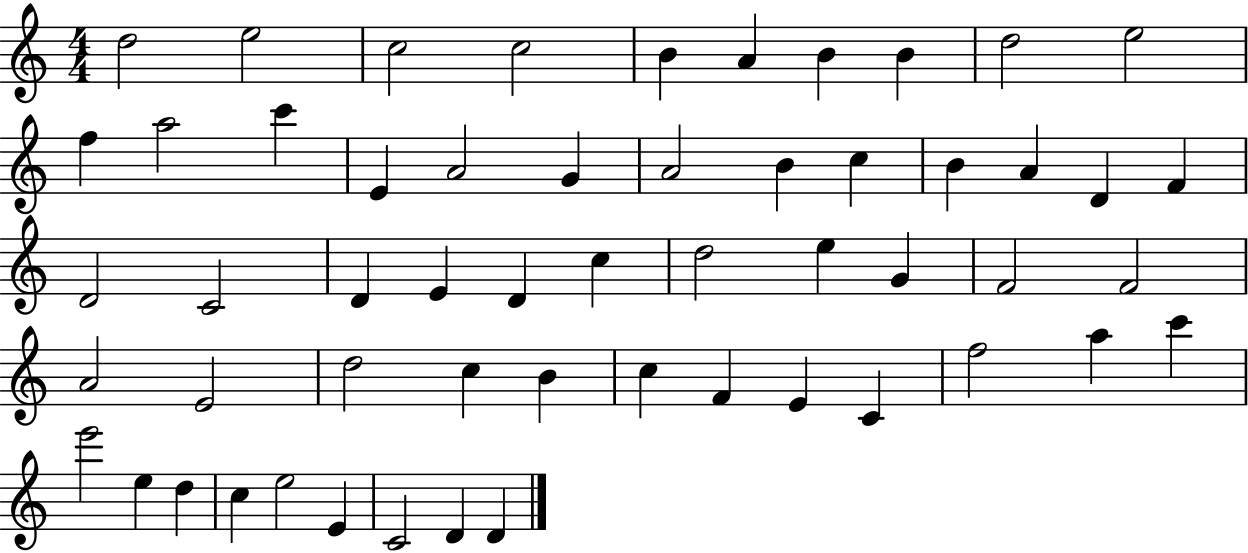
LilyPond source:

{
  \clef treble
  \numericTimeSignature
  \time 4/4
  \key c \major
  d''2 e''2 | c''2 c''2 | b'4 a'4 b'4 b'4 | d''2 e''2 | \break f''4 a''2 c'''4 | e'4 a'2 g'4 | a'2 b'4 c''4 | b'4 a'4 d'4 f'4 | \break d'2 c'2 | d'4 e'4 d'4 c''4 | d''2 e''4 g'4 | f'2 f'2 | \break a'2 e'2 | d''2 c''4 b'4 | c''4 f'4 e'4 c'4 | f''2 a''4 c'''4 | \break e'''2 e''4 d''4 | c''4 e''2 e'4 | c'2 d'4 d'4 | \bar "|."
}